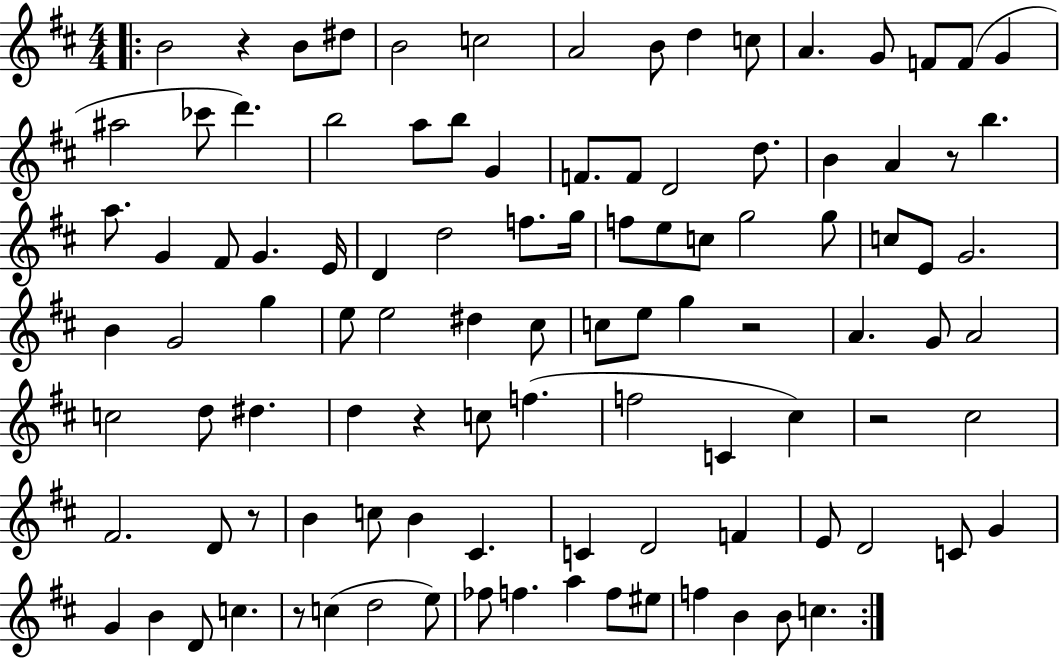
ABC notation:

X:1
T:
M:4/4
L:1/8
K:D
|: B4 z2 B ^d | B4 =c4 | A4 B d2 =c | A3 G =F (=F G2 |
^a4 _c' d'3) | b4 a b G2 | =F3/2 =F D4 d3/2 | B2 A2 z b3 |
a3/2 G2 F G3 E/2 | D2 d4 =f3/2 g/2 | =f e =c g4 g | =c E G6 |
B2 G4 g2 | e e4 ^d2 c | =c e g2 z4 | A3 G A4 |
=c4 d ^d3 | d2 z2 =c (=f3 | =f4 =C2 ^c2) | z4 c4 |
F6 D z | B2 =c B2 ^C3 | =C2 D4 =F2 | E D4 =C G2 |
G2 B2 D =c3 | z (=c2 d4 e) | _f =f3 a2 =f ^e | =f2 B2 B =c3 :|